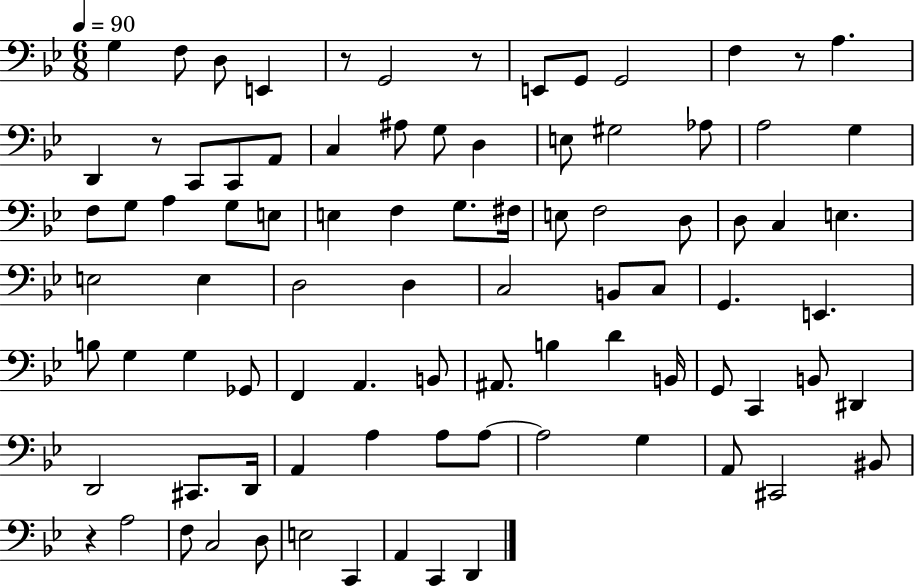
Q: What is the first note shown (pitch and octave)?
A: G3